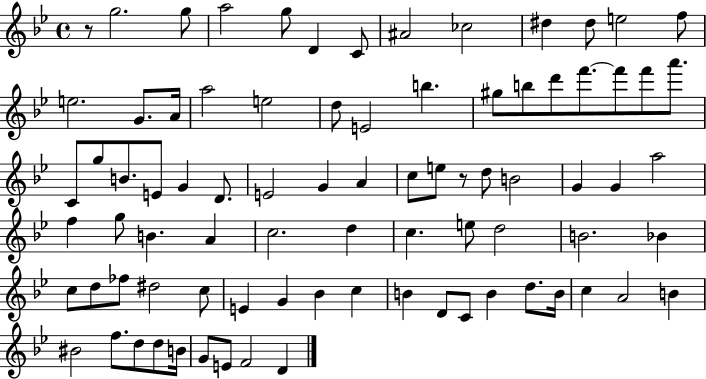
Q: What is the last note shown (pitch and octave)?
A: D4